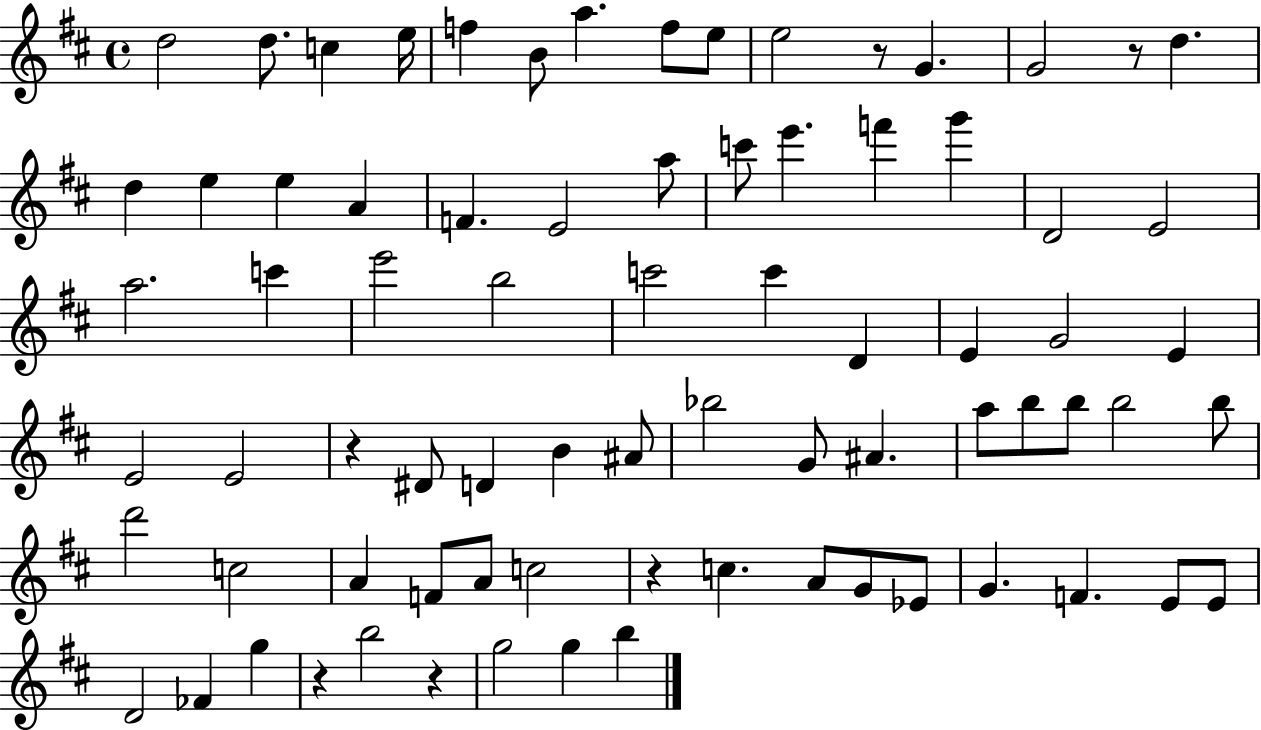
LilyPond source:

{
  \clef treble
  \time 4/4
  \defaultTimeSignature
  \key d \major
  d''2 d''8. c''4 e''16 | f''4 b'8 a''4. f''8 e''8 | e''2 r8 g'4. | g'2 r8 d''4. | \break d''4 e''4 e''4 a'4 | f'4. e'2 a''8 | c'''8 e'''4. f'''4 g'''4 | d'2 e'2 | \break a''2. c'''4 | e'''2 b''2 | c'''2 c'''4 d'4 | e'4 g'2 e'4 | \break e'2 e'2 | r4 dis'8 d'4 b'4 ais'8 | bes''2 g'8 ais'4. | a''8 b''8 b''8 b''2 b''8 | \break d'''2 c''2 | a'4 f'8 a'8 c''2 | r4 c''4. a'8 g'8 ees'8 | g'4. f'4. e'8 e'8 | \break d'2 fes'4 g''4 | r4 b''2 r4 | g''2 g''4 b''4 | \bar "|."
}